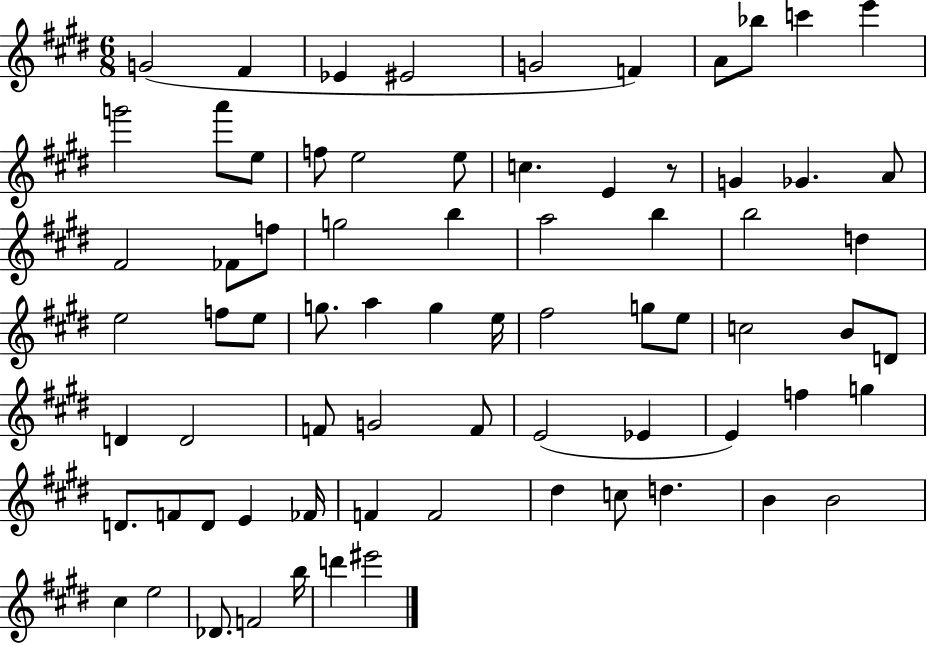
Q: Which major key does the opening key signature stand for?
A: E major